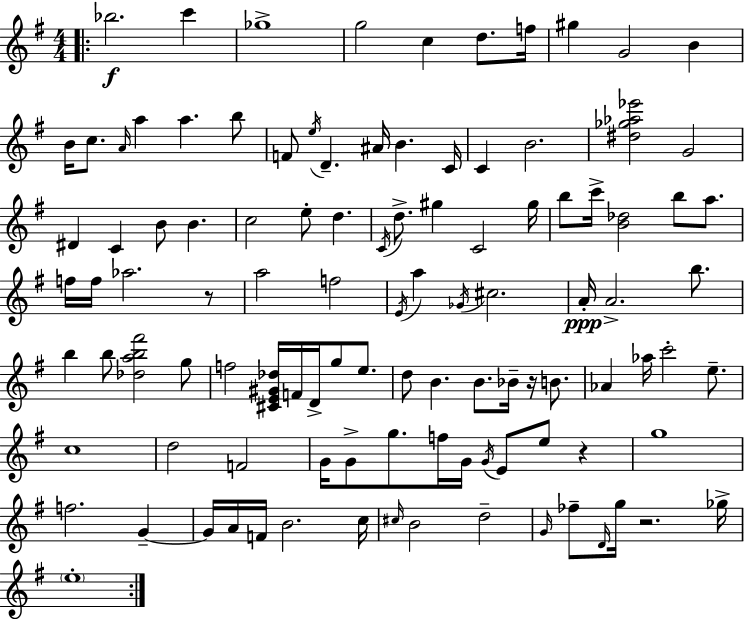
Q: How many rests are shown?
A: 4